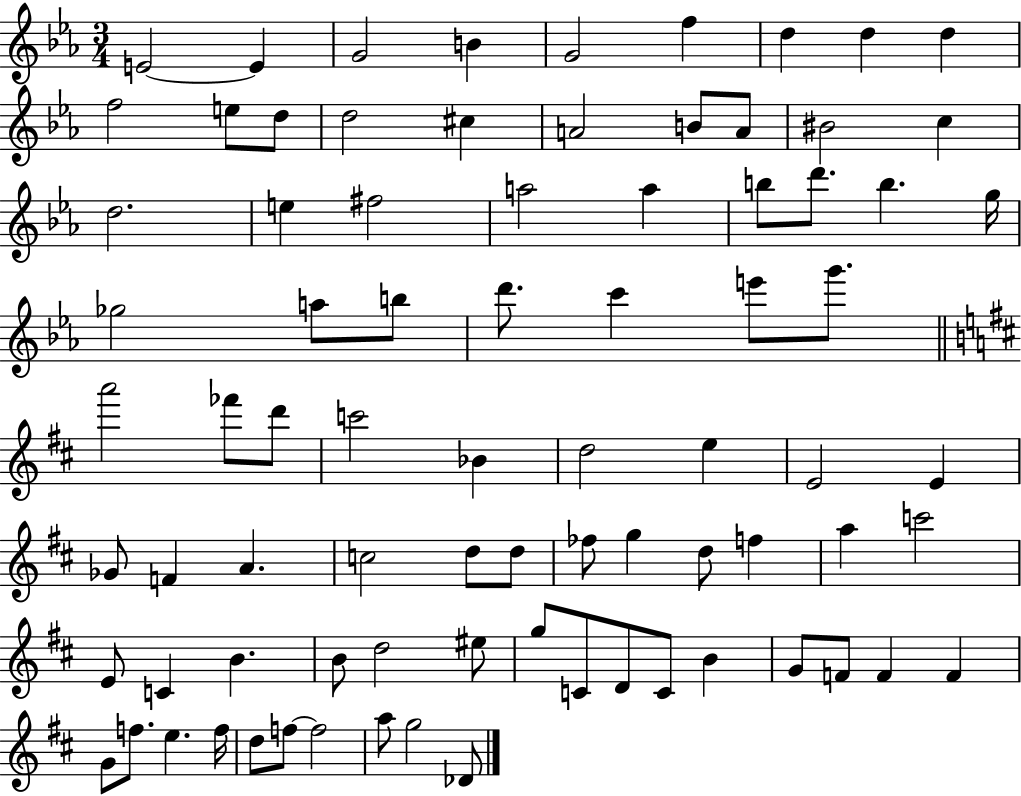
{
  \clef treble
  \numericTimeSignature
  \time 3/4
  \key ees \major
  e'2~ e'4 | g'2 b'4 | g'2 f''4 | d''4 d''4 d''4 | \break f''2 e''8 d''8 | d''2 cis''4 | a'2 b'8 a'8 | bis'2 c''4 | \break d''2. | e''4 fis''2 | a''2 a''4 | b''8 d'''8. b''4. g''16 | \break ges''2 a''8 b''8 | d'''8. c'''4 e'''8 g'''8. | \bar "||" \break \key d \major a'''2 fes'''8 d'''8 | c'''2 bes'4 | d''2 e''4 | e'2 e'4 | \break ges'8 f'4 a'4. | c''2 d''8 d''8 | fes''8 g''4 d''8 f''4 | a''4 c'''2 | \break e'8 c'4 b'4. | b'8 d''2 eis''8 | g''8 c'8 d'8 c'8 b'4 | g'8 f'8 f'4 f'4 | \break g'8 f''8. e''4. f''16 | d''8 f''8~ f''2 | a''8 g''2 des'8 | \bar "|."
}